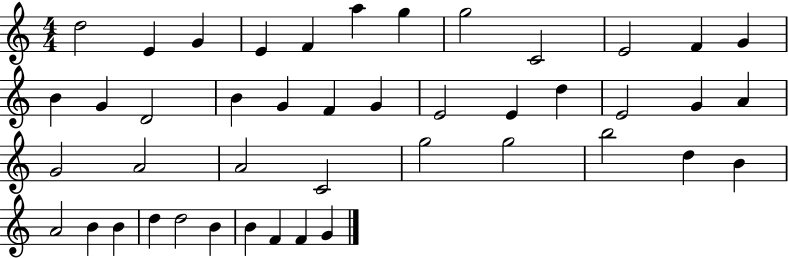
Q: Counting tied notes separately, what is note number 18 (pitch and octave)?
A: F4